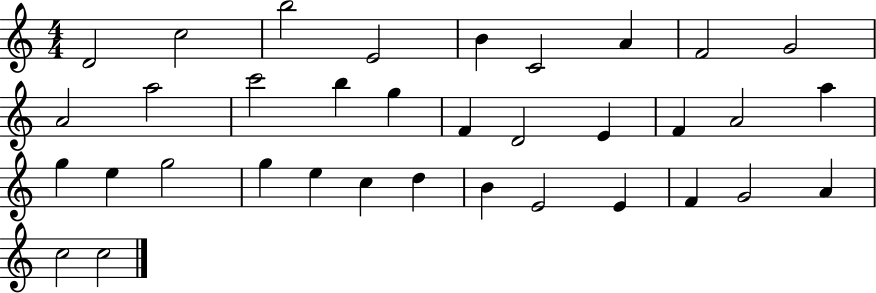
X:1
T:
M:4/4
L:1/8
K:C
D4 c4 | b4 E4 | B2 C4 A2 | F4 G4 |
A4 a4 | c'4 b2 g2 | F2 D4 E2 | F2 A4 a2 |
g2 e2 g4 | g2 e2 c2 d2 | B2 E4 E2 | F2 G4 A2 |
c4 c4 |]